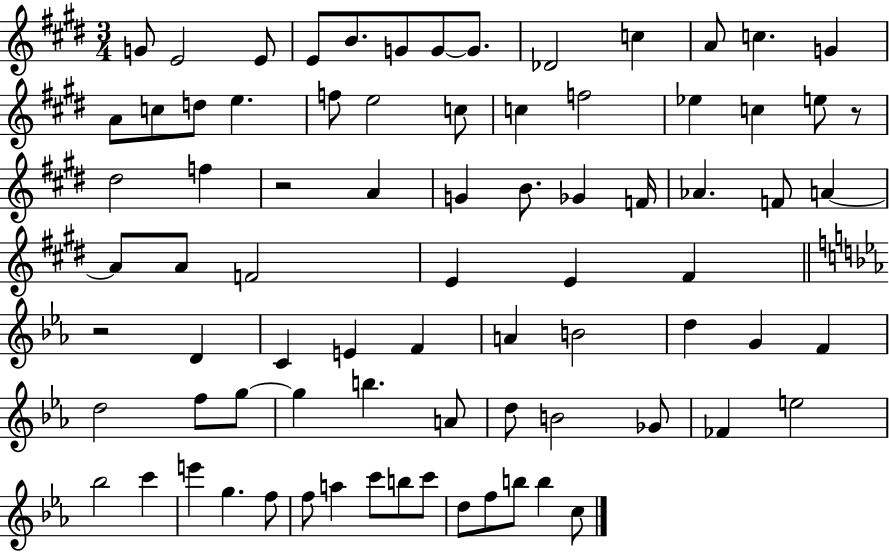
{
  \clef treble
  \numericTimeSignature
  \time 3/4
  \key e \major
  g'8 e'2 e'8 | e'8 b'8. g'8 g'8~ g'8. | des'2 c''4 | a'8 c''4. g'4 | \break a'8 c''8 d''8 e''4. | f''8 e''2 c''8 | c''4 f''2 | ees''4 c''4 e''8 r8 | \break dis''2 f''4 | r2 a'4 | g'4 b'8. ges'4 f'16 | aes'4. f'8 a'4~ | \break a'8 a'8 f'2 | e'4 e'4 fis'4 | \bar "||" \break \key c \minor r2 d'4 | c'4 e'4 f'4 | a'4 b'2 | d''4 g'4 f'4 | \break d''2 f''8 g''8~ | g''4 b''4. a'8 | d''8 b'2 ges'8 | fes'4 e''2 | \break bes''2 c'''4 | e'''4 g''4. f''8 | f''8 a''4 c'''8 b''8 c'''8 | d''8 f''8 b''8 b''4 c''8 | \break \bar "|."
}